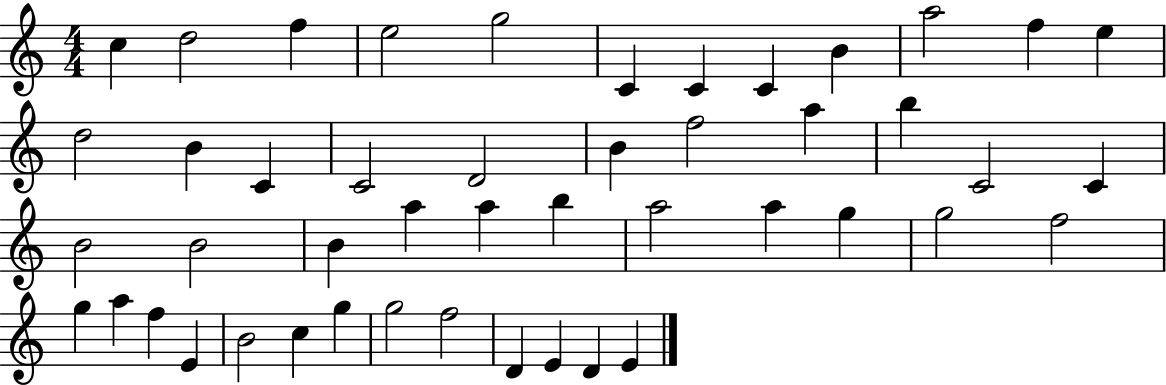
{
  \clef treble
  \numericTimeSignature
  \time 4/4
  \key c \major
  c''4 d''2 f''4 | e''2 g''2 | c'4 c'4 c'4 b'4 | a''2 f''4 e''4 | \break d''2 b'4 c'4 | c'2 d'2 | b'4 f''2 a''4 | b''4 c'2 c'4 | \break b'2 b'2 | b'4 a''4 a''4 b''4 | a''2 a''4 g''4 | g''2 f''2 | \break g''4 a''4 f''4 e'4 | b'2 c''4 g''4 | g''2 f''2 | d'4 e'4 d'4 e'4 | \break \bar "|."
}